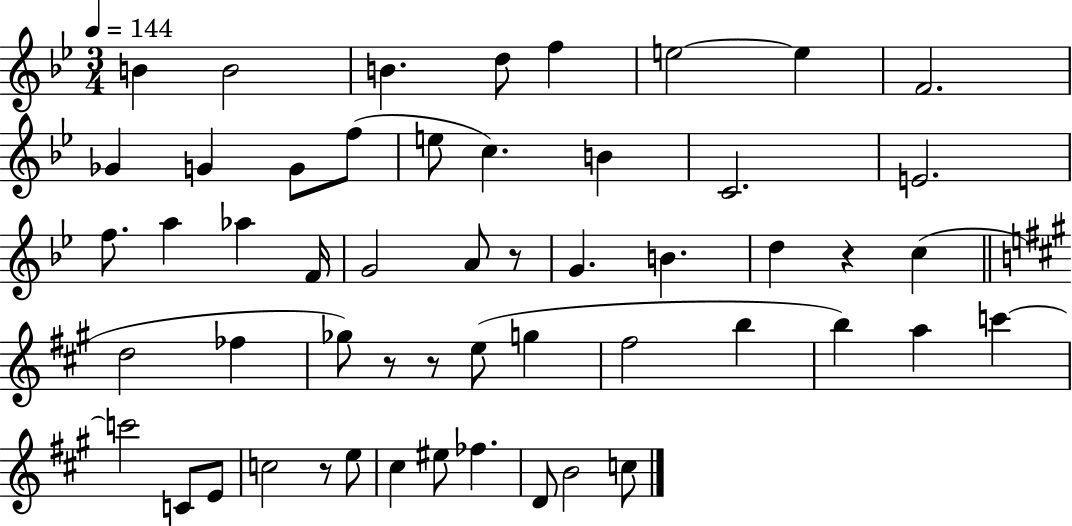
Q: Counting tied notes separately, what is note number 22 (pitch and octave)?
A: G4